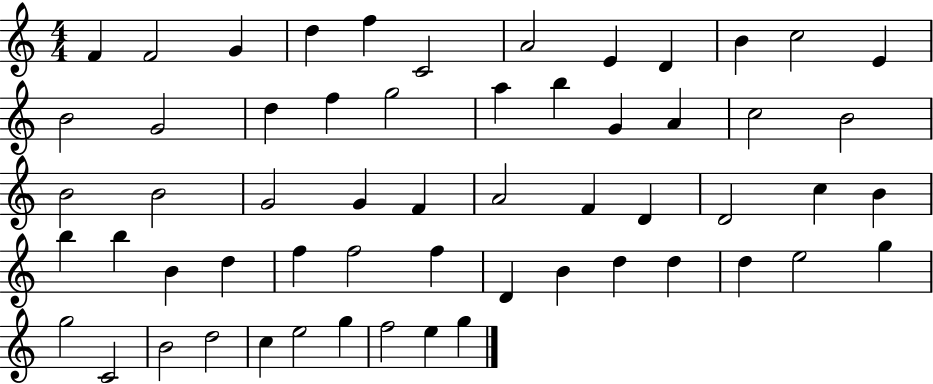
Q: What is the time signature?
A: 4/4